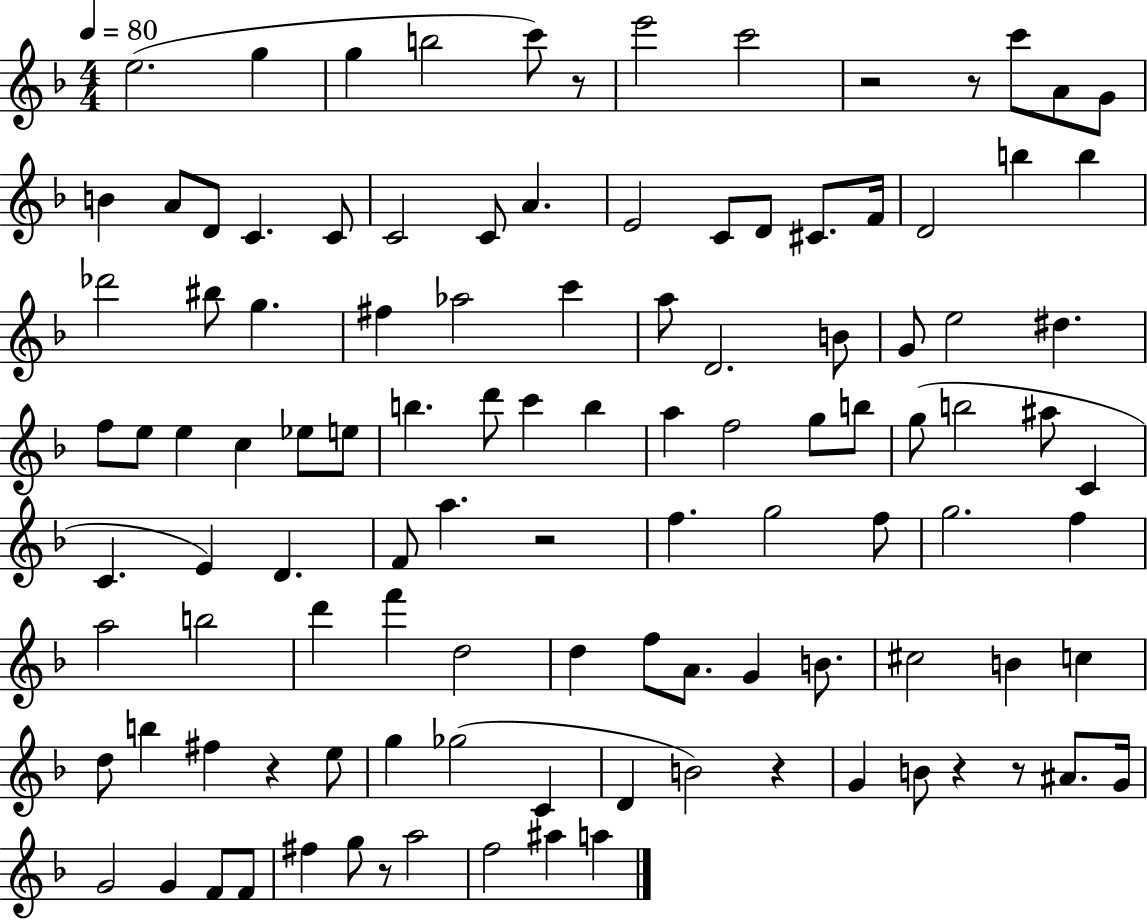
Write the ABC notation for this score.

X:1
T:
M:4/4
L:1/8
Q:1/4=80
K:F
(e6 g2 | g2 =b4 c') z | e'4 c'4 | z4 z c' A G |
=B2 A D C3 C | C4 C A3 | E4 C D ^C3/2 F/2 | D4 =b2 =b2 |
_d'4 ^b g3 | ^f2 _a4 c'2 | a D6 =B | G e4 ^d3 |
f e e2 c2 _e =e | =b3 d' c'2 =b2 | a2 f4 g =b | (g =b4 ^a C2 |
C3 E2) D3 | F a3 z4 | f3 g4 f | g6 f2 |
a4 =b4 | d'2 f'2 d4 | d2 f A3/2 G2 =B3/2 | ^c4 =B2 =c2 |
d =b2 ^f2 z2 e | g2 (_g4 C2 | D2 =B4) z2 | G2 =B z2 z ^A3/2 G/2 |
G4 G2 F F | ^f2 g z a4 | f4 ^a2 =a2 |]